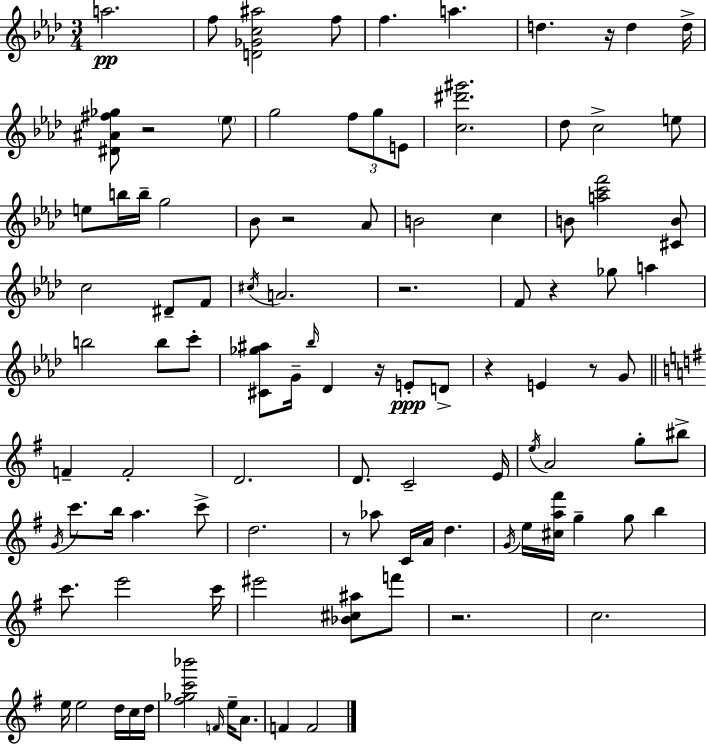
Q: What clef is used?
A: treble